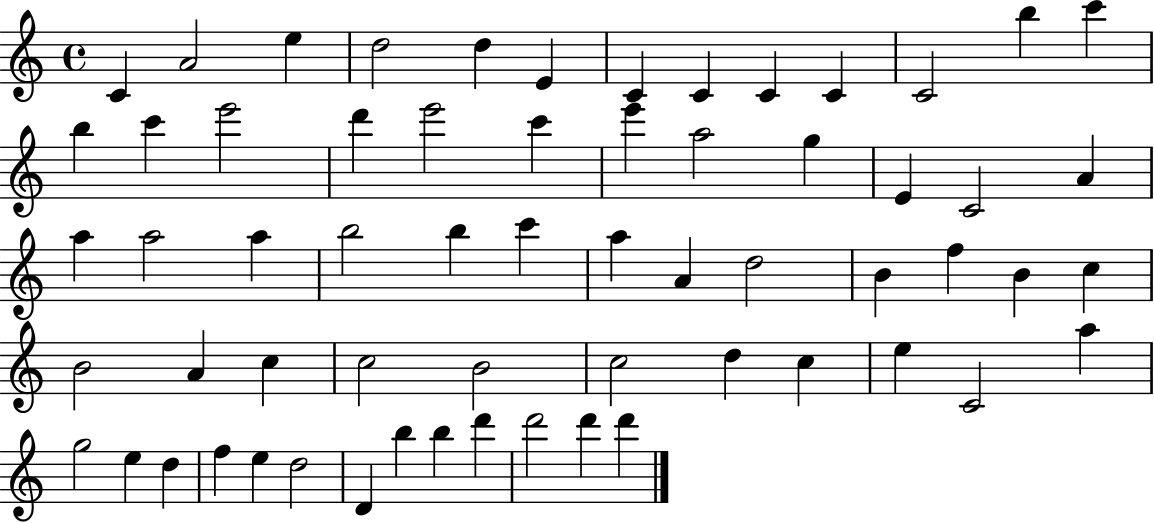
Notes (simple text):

C4/q A4/h E5/q D5/h D5/q E4/q C4/q C4/q C4/q C4/q C4/h B5/q C6/q B5/q C6/q E6/h D6/q E6/h C6/q E6/q A5/h G5/q E4/q C4/h A4/q A5/q A5/h A5/q B5/h B5/q C6/q A5/q A4/q D5/h B4/q F5/q B4/q C5/q B4/h A4/q C5/q C5/h B4/h C5/h D5/q C5/q E5/q C4/h A5/q G5/h E5/q D5/q F5/q E5/q D5/h D4/q B5/q B5/q D6/q D6/h D6/q D6/q